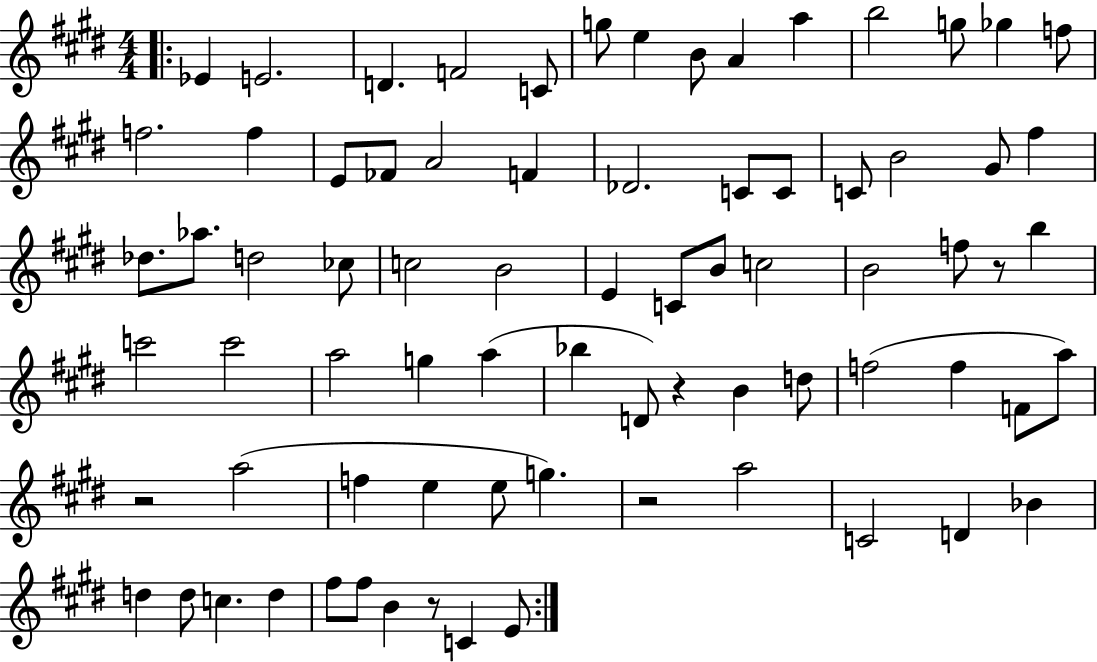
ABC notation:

X:1
T:
M:4/4
L:1/8
K:E
|: _E2 =E6 | =D3 =F4 =C | =g e2 B A2 a2 | b4 =g _g2 =f |
=f6 =f2 | E _F A4 =F2 | _D6 =C =C | =C B4 G f2 |
_d3/2 _a3/2 =d4 _c | =c4 B4 | E2 =C B =c4 | B4 =f z b2 |
=c'4 =c'4 | a4 =g2 (a2 | _b2 =D) z2 =B2 =d | (=f4 =f2 =F a) |
z4 (a4 | =f2 e2 e =g3) | z4 a4 | =C4 =D2 _B2 |
=d2 =d =c3 =d2 | f f B2 z =C2 E :|